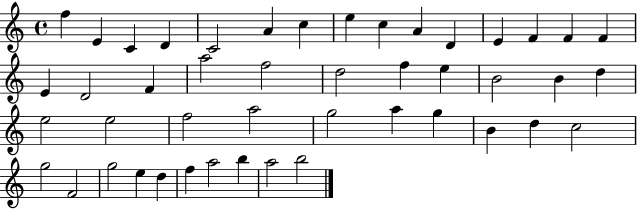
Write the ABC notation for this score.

X:1
T:
M:C
L:1/8
K:C
f2 E2 C2 D2 | C4 A2 c2 | e2 c2 A2 D2 | E2 F2 F2 F2 |
E2 D4 F2 | a4 f4 | d4 f2 e2 | B4 B2 d2 |
e4 e4 | f4 a4 | g4 a2 g2 | B2 d2 c4 |
g4 F4 | g4 e2 d2 | f2 a4 b2 | a4 b4 |]